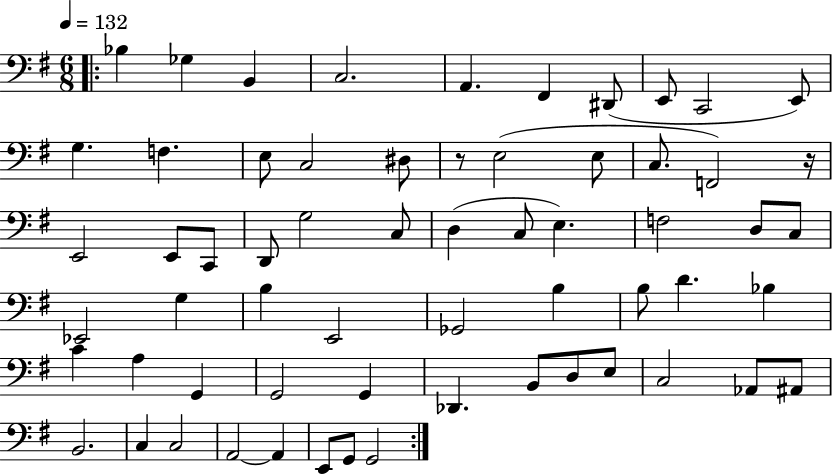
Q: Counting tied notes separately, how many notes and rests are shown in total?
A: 62